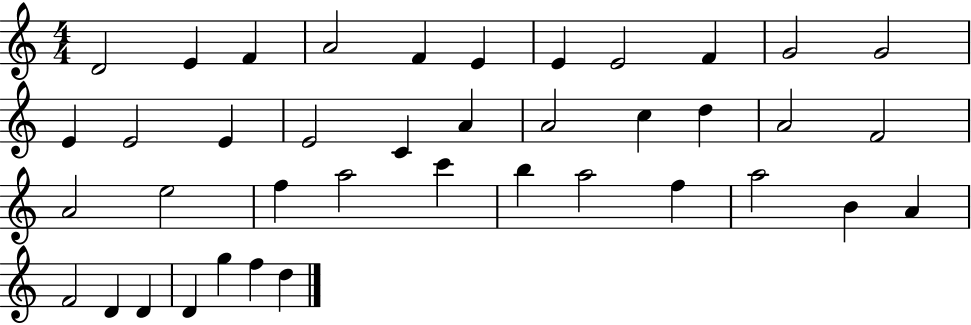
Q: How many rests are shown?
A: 0